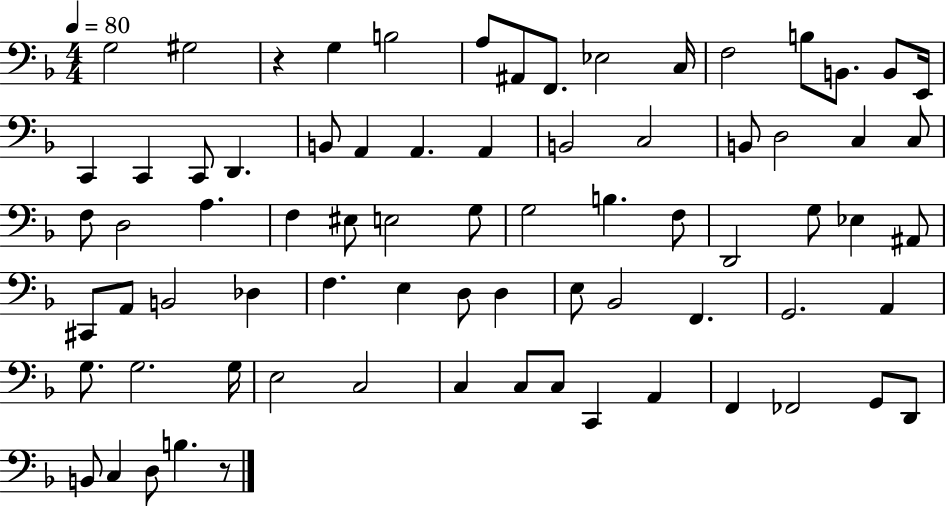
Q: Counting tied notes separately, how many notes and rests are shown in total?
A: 75